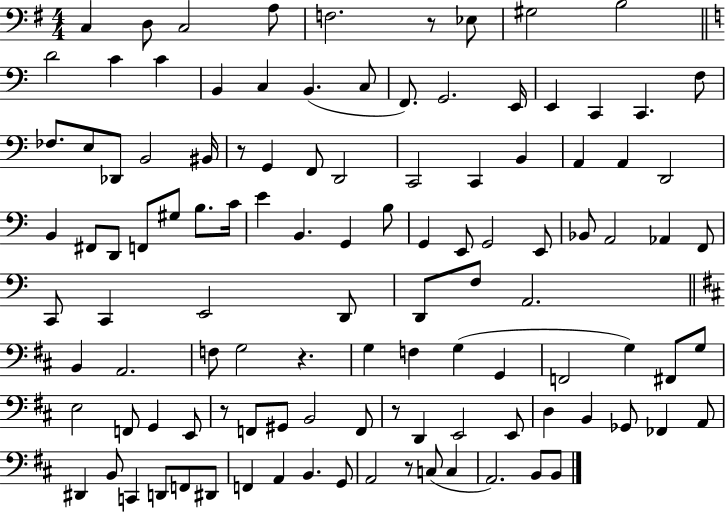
C3/q D3/e C3/h A3/e F3/h. R/e Eb3/e G#3/h B3/h D4/h C4/q C4/q B2/q C3/q B2/q. C3/e F2/e. G2/h. E2/s E2/q C2/q C2/q. F3/e Fb3/e. E3/e Db2/e B2/h B#2/s R/e G2/q F2/e D2/h C2/h C2/q B2/q A2/q A2/q D2/h B2/q F#2/e D2/e F2/e G#3/e B3/e. C4/s E4/q B2/q. G2/q B3/e G2/q E2/e G2/h E2/e Bb2/e A2/h Ab2/q F2/e C2/e C2/q E2/h D2/e D2/e F3/e A2/h. B2/q A2/h. F3/e G3/h R/q. G3/q F3/q G3/q G2/q F2/h G3/q F#2/e G3/e E3/h F2/e G2/q E2/e R/e F2/e G#2/e B2/h F2/e R/e D2/q E2/h E2/e D3/q B2/q Gb2/e Fb2/q A2/e D#2/q B2/e C2/q D2/e F2/e D#2/e F2/q A2/q B2/q. G2/e A2/h R/e C3/e C3/q A2/h. B2/e B2/e